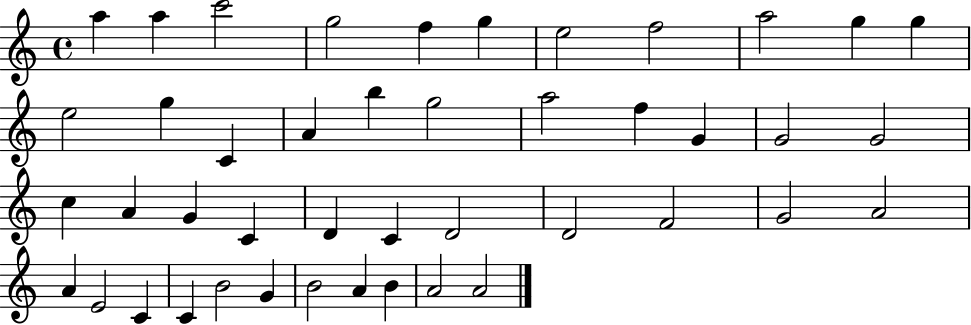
X:1
T:
M:C
L:1/8
K:C
a2 a2 c'4 | g4 f2 g2 | e4 f4 | a4 g2 g2 |
e4 g2 C2 | A2 b2 g4 | a4 f2 G2 | G4 G4 |
c2 A2 G2 C2 | D2 C2 D4 | D4 F4 | G4 A4 |
A2 E4 C2 | C2 B4 G2 | B4 A2 B2 | A4 A4 |]